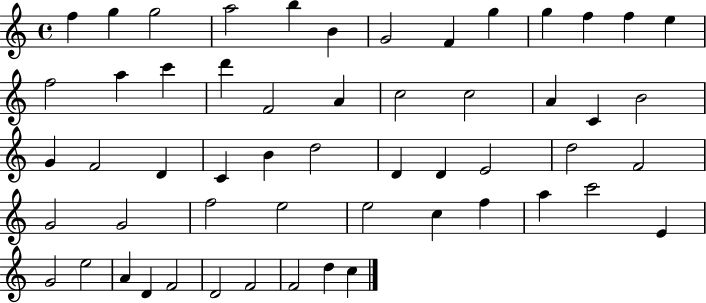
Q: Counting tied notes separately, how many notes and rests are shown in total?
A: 55